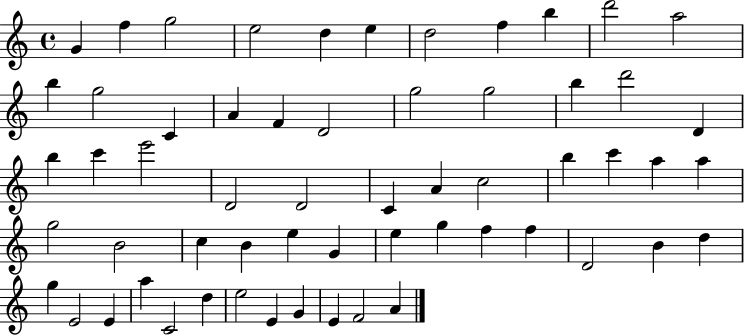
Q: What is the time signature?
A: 4/4